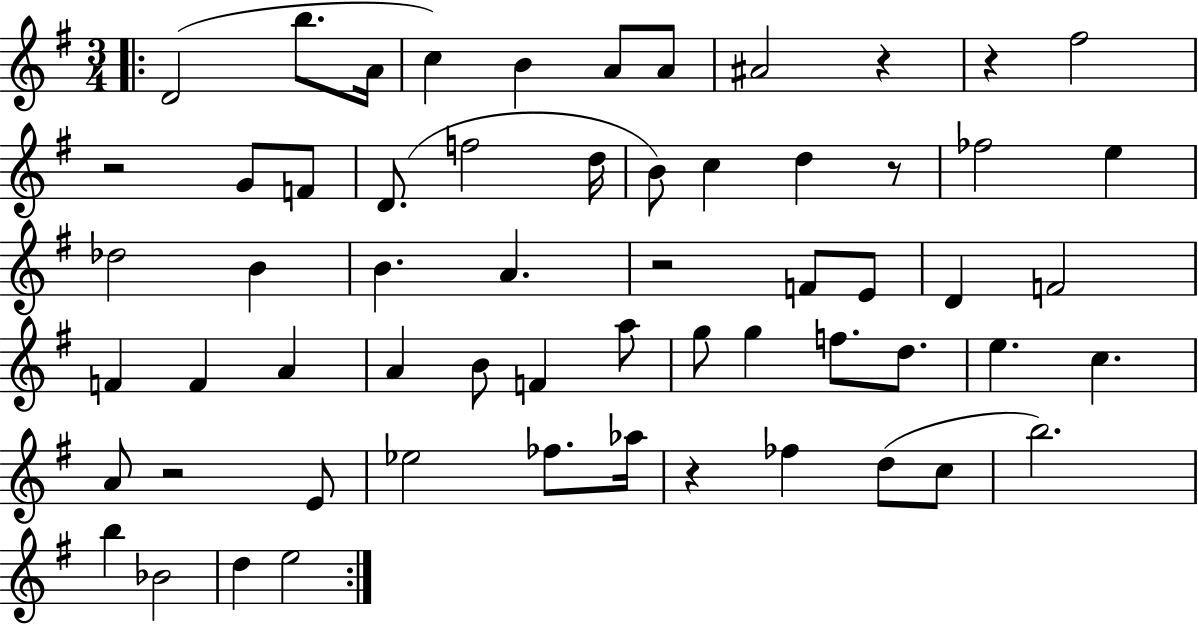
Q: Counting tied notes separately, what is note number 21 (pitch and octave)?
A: B4